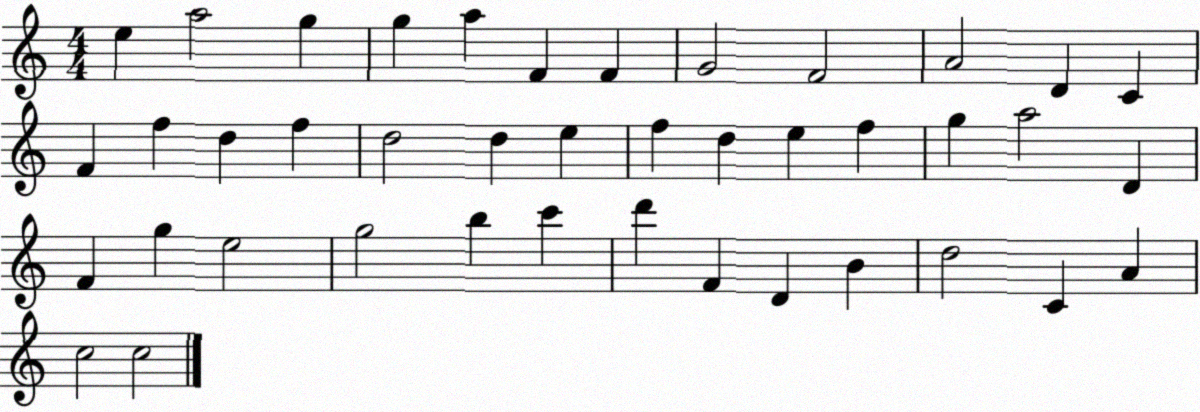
X:1
T:
M:4/4
L:1/8
K:C
e2 a4 g2 | g2 a2 F2 F2 | G4 F4 | A4 D2 C2 |
F2 f2 d2 f2 | d4 d2 e2 | f2 d2 e2 f2 | g2 a4 D2 |
F2 g2 e4 | g4 b2 c'2 | d'2 F2 D2 B2 | d4 C2 A2 |
c4 c4 |]